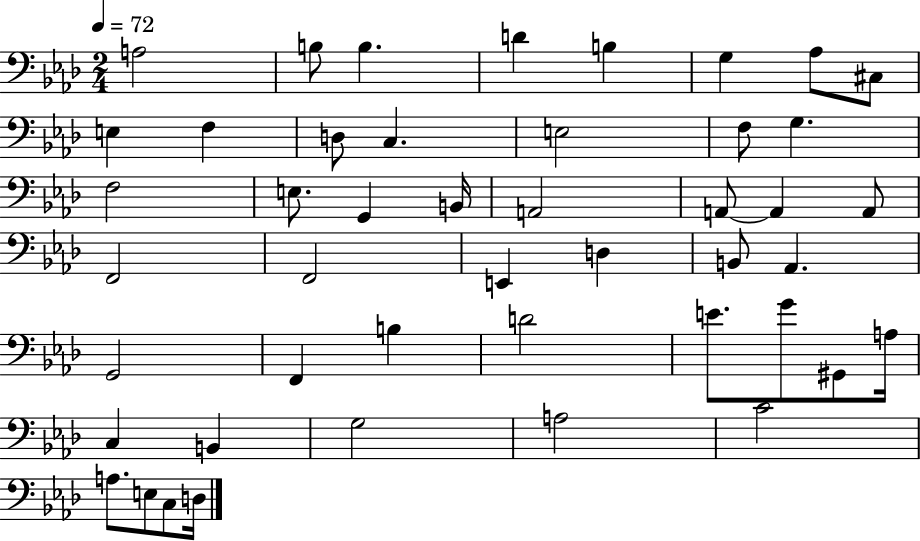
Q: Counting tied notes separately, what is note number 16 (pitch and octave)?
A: F3